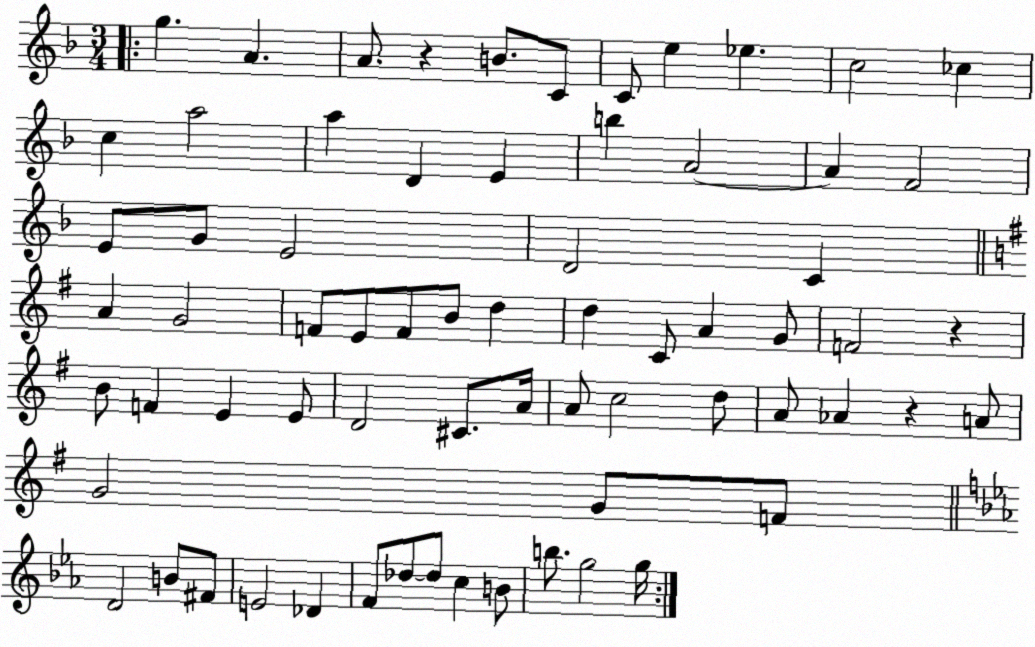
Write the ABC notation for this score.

X:1
T:
M:3/4
L:1/8
K:F
|: g3 A3 | A3/2 z2 =B3/2 C | C e2 _e3 | c4 _c2 |
c2 a4 | a2 D2 E2 | =b2 A4- | A2 F4 |
E G E4 | D4 C2 ||
K:G
A2 G4 | =F E =F B d2 | d2 C A2 G | =F4 z2 |
B =F2 E2 E | D4 ^C3/2 A/2 | A c4 d | A _A2 z2 =A |
G4 G =F ||
K:Cm
D4 =B ^F | =E4 _D2 | F _d- _d c2 =B | =b3/2 g4 g/2 :|